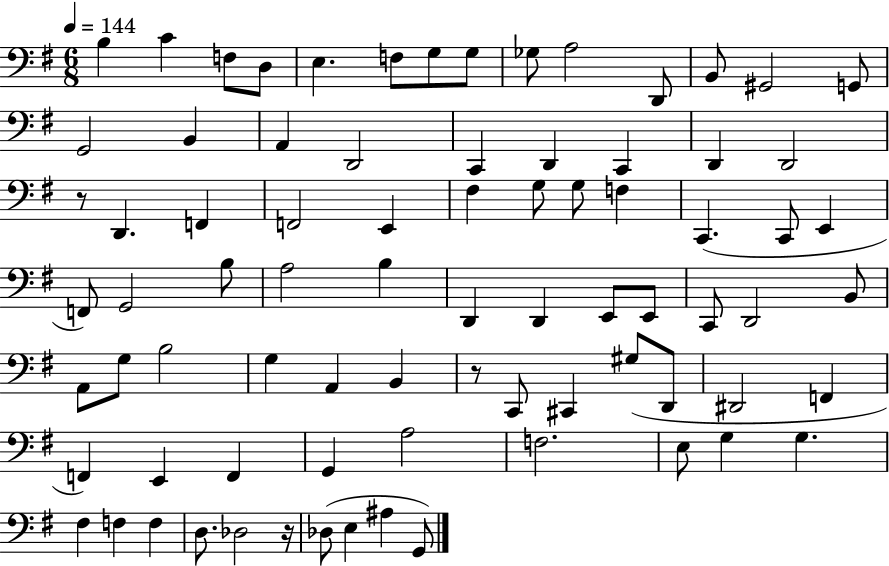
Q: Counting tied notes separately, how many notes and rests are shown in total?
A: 79